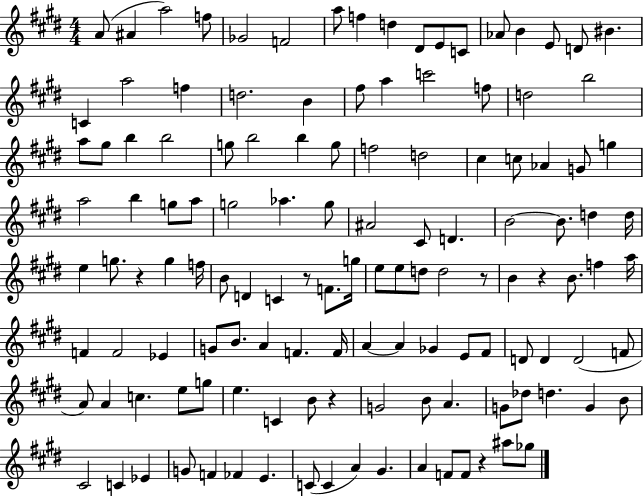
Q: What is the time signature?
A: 4/4